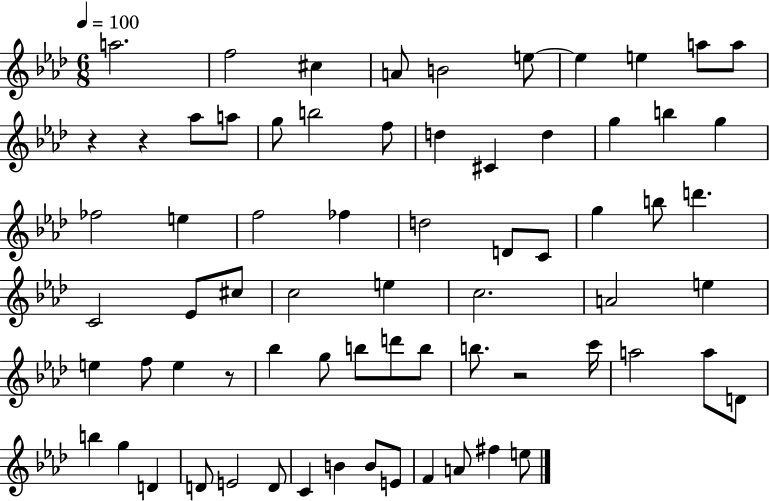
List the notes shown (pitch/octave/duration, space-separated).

A5/h. F5/h C#5/q A4/e B4/h E5/e E5/q E5/q A5/e A5/e R/q R/q Ab5/e A5/e G5/e B5/h F5/e D5/q C#4/q D5/q G5/q B5/q G5/q Fb5/h E5/q F5/h Fb5/q D5/h D4/e C4/e G5/q B5/e D6/q. C4/h Eb4/e C#5/e C5/h E5/q C5/h. A4/h E5/q E5/q F5/e E5/q R/e Bb5/q G5/e B5/e D6/e B5/e B5/e. R/h C6/s A5/h A5/e D4/e B5/q G5/q D4/q D4/e E4/h D4/e C4/q B4/q B4/e E4/e F4/q A4/e F#5/q E5/e